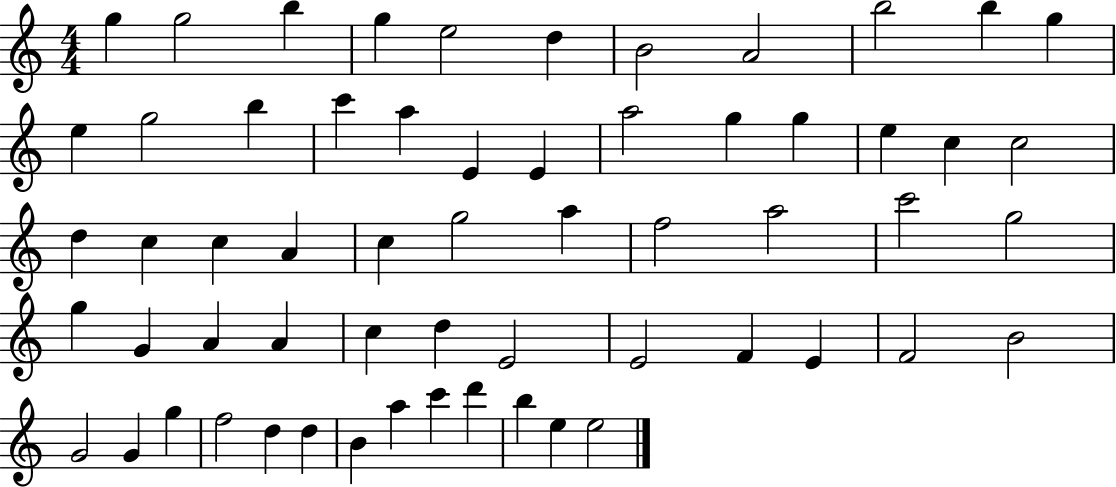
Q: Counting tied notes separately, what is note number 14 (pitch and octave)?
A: B5